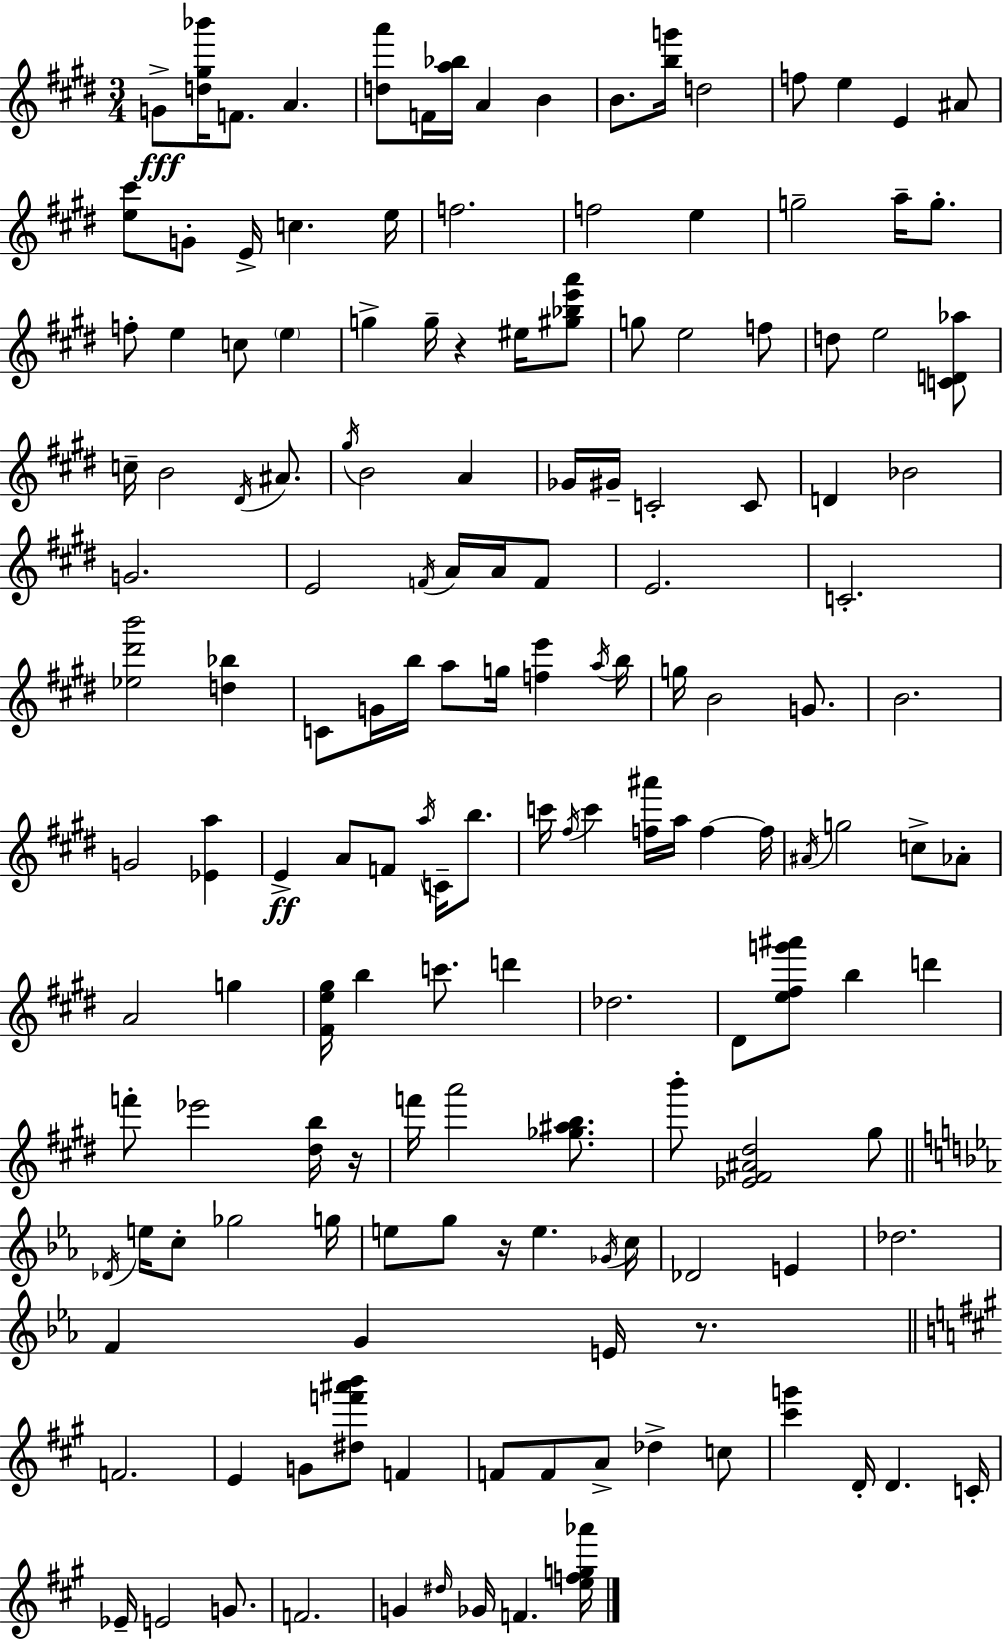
G4/e [D5,G#5,Bb6]/s F4/e. A4/q. [D5,A6]/e F4/s [A5,Bb5]/s A4/q B4/q B4/e. [B5,G6]/s D5/h F5/e E5/q E4/q A#4/e [E5,C#6]/e G4/e E4/s C5/q. E5/s F5/h. F5/h E5/q G5/h A5/s G5/e. F5/e E5/q C5/e E5/q G5/q G5/s R/q E#5/s [G#5,Bb5,E6,A6]/e G5/e E5/h F5/e D5/e E5/h [C4,D4,Ab5]/e C5/s B4/h {D#4/s} A#4/e. {G#5/s} B4/h A4/q Gb4/s G#4/s C4/h C4/e D4/q Bb4/h G4/h. E4/h {F4/s} A4/s A4/s F4/e E4/h. C4/h. [Eb5,D#6,B6]/h [D5,Bb5]/q C4/e G4/s B5/s A5/e G5/s [F5,E6]/q {A5/s} B5/s G5/s B4/h G4/e. B4/h. G4/h [Eb4,A5]/q E4/q A4/e F4/e {A5/s} C4/s B5/e. C6/s {F#5/s} C6/q [F5,A#6]/s A5/s F5/q F5/s {A#4/s} G5/h C5/e Ab4/e A4/h G5/q [F#4,E5,G#5]/s B5/q C6/e. D6/q Db5/h. D#4/e [E5,F#5,G6,A#6]/e B5/q D6/q F6/e Eb6/h [D#5,B5]/s R/s F6/s A6/h [Gb5,A#5,B5]/e. B6/e [Eb4,F#4,A#4,D#5]/h G#5/e {Db4/s} E5/s C5/e Gb5/h G5/s E5/e G5/e R/s E5/q. {Gb4/s} C5/s Db4/h E4/q Db5/h. F4/q G4/q E4/s R/e. F4/h. E4/q G4/e [D#5,F6,A#6,B6]/e F4/q F4/e F4/e A4/e Db5/q C5/e [C#6,G6]/q D4/s D4/q. C4/s Eb4/s E4/h G4/e. F4/h. G4/q {D#5/s} Gb4/s F4/q. [E5,F5,G5,Ab6]/s